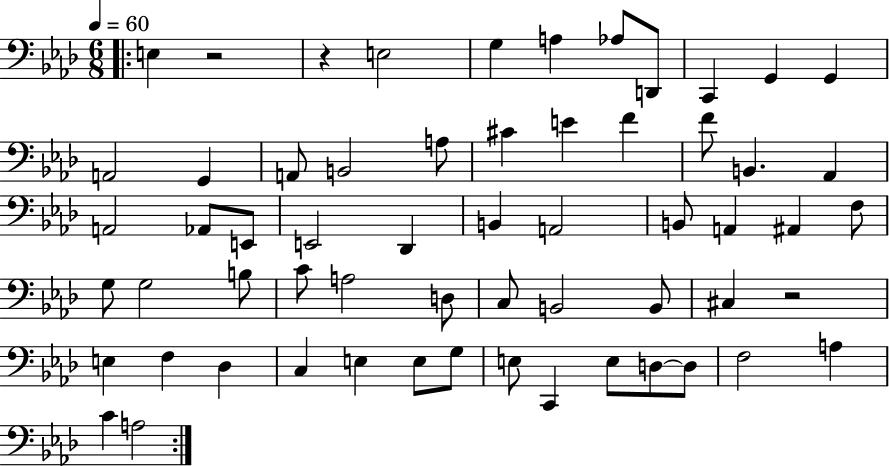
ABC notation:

X:1
T:
M:6/8
L:1/8
Q:1/4=60
K:Ab clef=bass
|: =E,2 z4 | z2 =E,4 | G,2 =A,2 _A, =D,, | C,,2 G,,2 G,,2 |
=A,,4 G,,2 | =A,, =B,,4 =A, | ^C2 =E2 F2 | F =B,,3 A,,2 |
=A,,4 _A,, =E,, | =E,,4 D,,2 | =B,,2 =A,,4 | =B,, =A,,2 ^A,,2 F, |
G, G,4 =B, | C =A,4 =D, | C, =B,,4 =B,, | ^C,2 z4 |
=E,2 F,2 D,2 | C,2 =E,2 =E, G, | =E, C,,2 =E, =D,- =D, | F,4 =A,2 |
C2 =A,4 :|